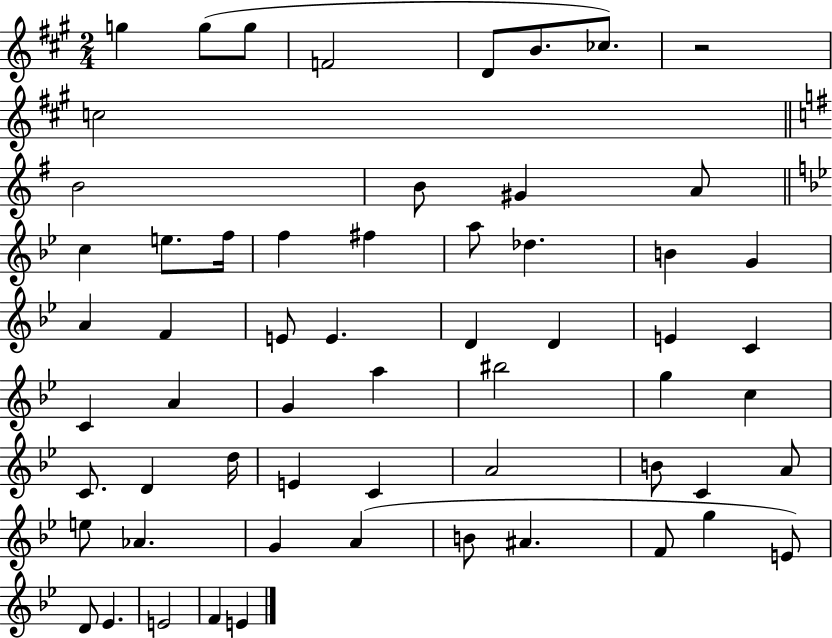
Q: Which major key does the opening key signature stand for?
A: A major